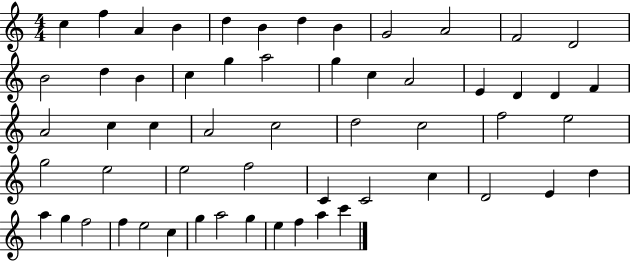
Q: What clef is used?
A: treble